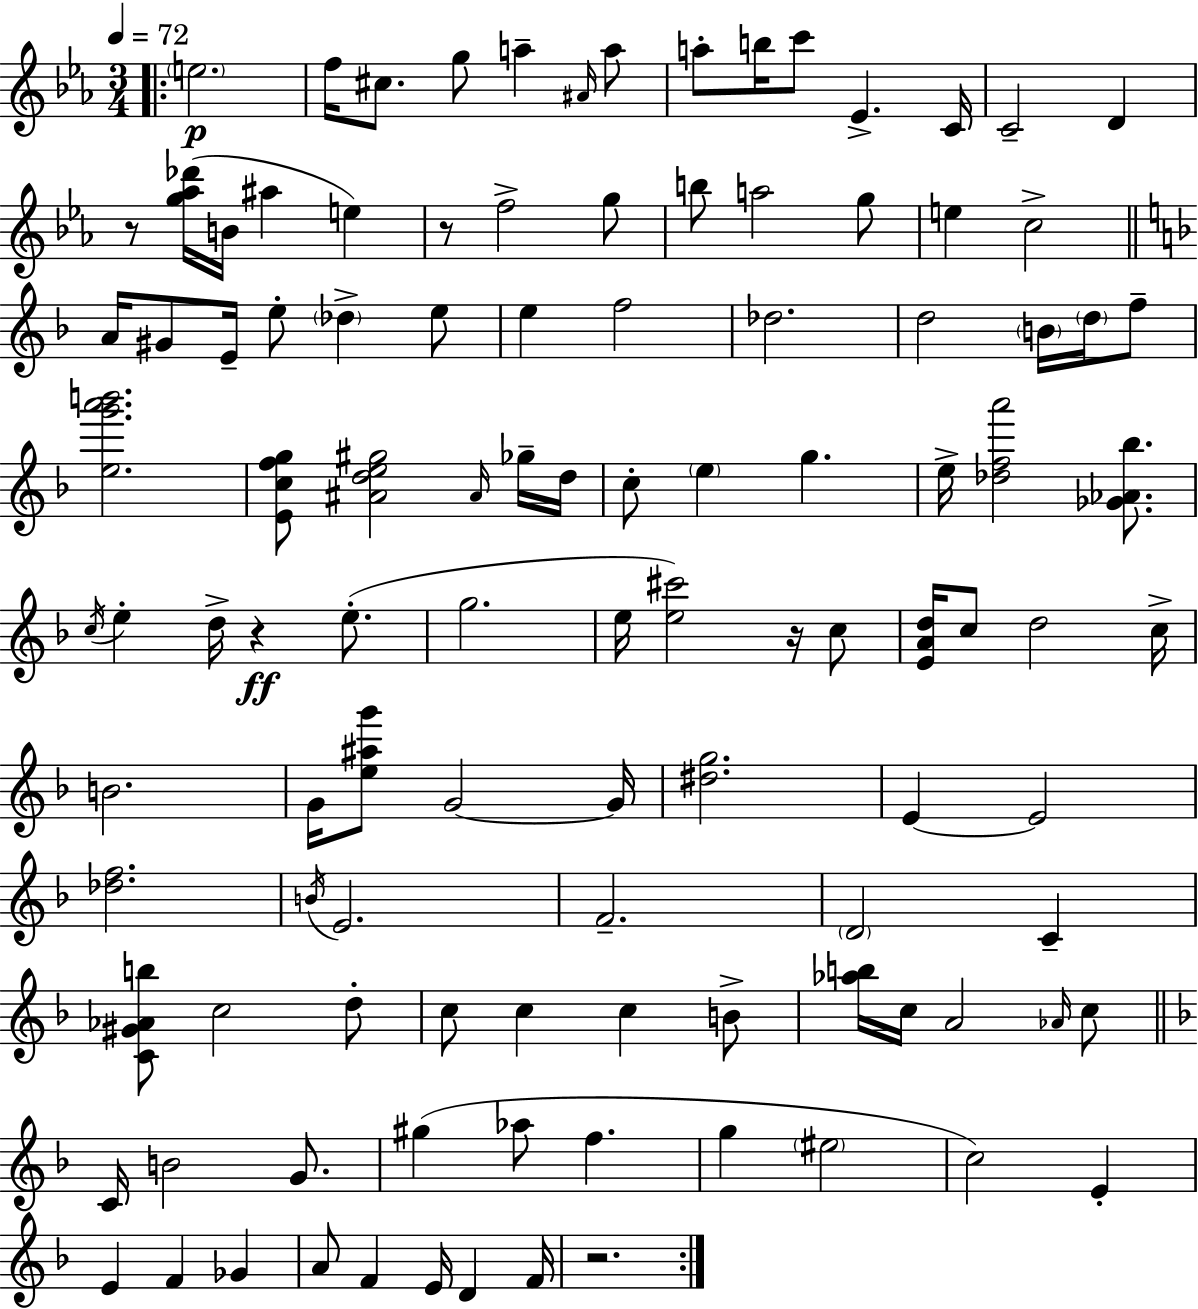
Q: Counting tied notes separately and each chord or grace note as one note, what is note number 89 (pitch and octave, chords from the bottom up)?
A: C4